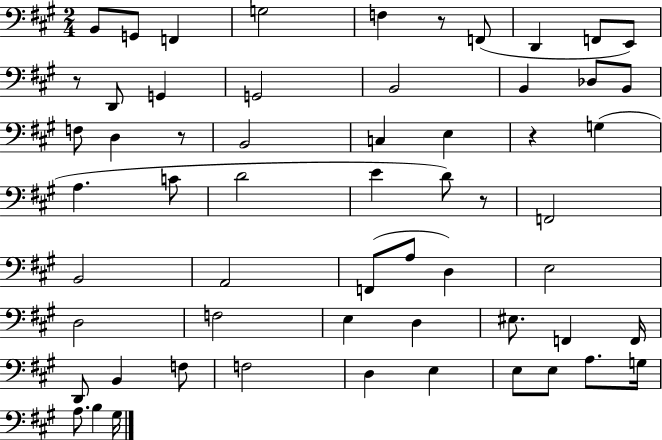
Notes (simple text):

B2/e G2/e F2/q G3/h F3/q R/e F2/e D2/q F2/e E2/e R/e D2/e G2/q G2/h B2/h B2/q Db3/e B2/e F3/e D3/q R/e B2/h C3/q E3/q R/q G3/q A3/q. C4/e D4/h E4/q D4/e R/e F2/h B2/h A2/h F2/e A3/e D3/q E3/h D3/h F3/h E3/q D3/q E#3/e. F2/q F2/s D2/e B2/q F3/e F3/h D3/q E3/q E3/e E3/e A3/e. G3/s A3/e. B3/q G#3/s